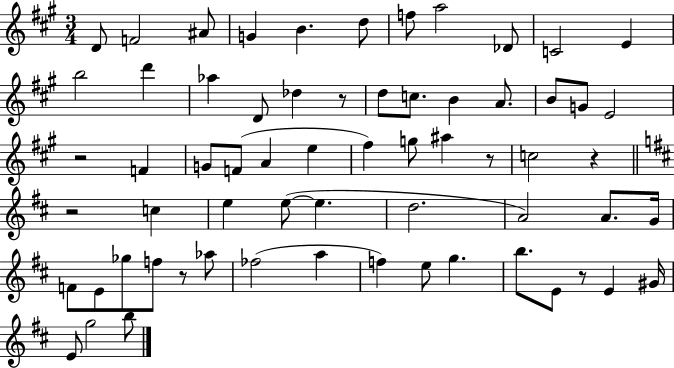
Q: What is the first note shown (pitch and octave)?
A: D4